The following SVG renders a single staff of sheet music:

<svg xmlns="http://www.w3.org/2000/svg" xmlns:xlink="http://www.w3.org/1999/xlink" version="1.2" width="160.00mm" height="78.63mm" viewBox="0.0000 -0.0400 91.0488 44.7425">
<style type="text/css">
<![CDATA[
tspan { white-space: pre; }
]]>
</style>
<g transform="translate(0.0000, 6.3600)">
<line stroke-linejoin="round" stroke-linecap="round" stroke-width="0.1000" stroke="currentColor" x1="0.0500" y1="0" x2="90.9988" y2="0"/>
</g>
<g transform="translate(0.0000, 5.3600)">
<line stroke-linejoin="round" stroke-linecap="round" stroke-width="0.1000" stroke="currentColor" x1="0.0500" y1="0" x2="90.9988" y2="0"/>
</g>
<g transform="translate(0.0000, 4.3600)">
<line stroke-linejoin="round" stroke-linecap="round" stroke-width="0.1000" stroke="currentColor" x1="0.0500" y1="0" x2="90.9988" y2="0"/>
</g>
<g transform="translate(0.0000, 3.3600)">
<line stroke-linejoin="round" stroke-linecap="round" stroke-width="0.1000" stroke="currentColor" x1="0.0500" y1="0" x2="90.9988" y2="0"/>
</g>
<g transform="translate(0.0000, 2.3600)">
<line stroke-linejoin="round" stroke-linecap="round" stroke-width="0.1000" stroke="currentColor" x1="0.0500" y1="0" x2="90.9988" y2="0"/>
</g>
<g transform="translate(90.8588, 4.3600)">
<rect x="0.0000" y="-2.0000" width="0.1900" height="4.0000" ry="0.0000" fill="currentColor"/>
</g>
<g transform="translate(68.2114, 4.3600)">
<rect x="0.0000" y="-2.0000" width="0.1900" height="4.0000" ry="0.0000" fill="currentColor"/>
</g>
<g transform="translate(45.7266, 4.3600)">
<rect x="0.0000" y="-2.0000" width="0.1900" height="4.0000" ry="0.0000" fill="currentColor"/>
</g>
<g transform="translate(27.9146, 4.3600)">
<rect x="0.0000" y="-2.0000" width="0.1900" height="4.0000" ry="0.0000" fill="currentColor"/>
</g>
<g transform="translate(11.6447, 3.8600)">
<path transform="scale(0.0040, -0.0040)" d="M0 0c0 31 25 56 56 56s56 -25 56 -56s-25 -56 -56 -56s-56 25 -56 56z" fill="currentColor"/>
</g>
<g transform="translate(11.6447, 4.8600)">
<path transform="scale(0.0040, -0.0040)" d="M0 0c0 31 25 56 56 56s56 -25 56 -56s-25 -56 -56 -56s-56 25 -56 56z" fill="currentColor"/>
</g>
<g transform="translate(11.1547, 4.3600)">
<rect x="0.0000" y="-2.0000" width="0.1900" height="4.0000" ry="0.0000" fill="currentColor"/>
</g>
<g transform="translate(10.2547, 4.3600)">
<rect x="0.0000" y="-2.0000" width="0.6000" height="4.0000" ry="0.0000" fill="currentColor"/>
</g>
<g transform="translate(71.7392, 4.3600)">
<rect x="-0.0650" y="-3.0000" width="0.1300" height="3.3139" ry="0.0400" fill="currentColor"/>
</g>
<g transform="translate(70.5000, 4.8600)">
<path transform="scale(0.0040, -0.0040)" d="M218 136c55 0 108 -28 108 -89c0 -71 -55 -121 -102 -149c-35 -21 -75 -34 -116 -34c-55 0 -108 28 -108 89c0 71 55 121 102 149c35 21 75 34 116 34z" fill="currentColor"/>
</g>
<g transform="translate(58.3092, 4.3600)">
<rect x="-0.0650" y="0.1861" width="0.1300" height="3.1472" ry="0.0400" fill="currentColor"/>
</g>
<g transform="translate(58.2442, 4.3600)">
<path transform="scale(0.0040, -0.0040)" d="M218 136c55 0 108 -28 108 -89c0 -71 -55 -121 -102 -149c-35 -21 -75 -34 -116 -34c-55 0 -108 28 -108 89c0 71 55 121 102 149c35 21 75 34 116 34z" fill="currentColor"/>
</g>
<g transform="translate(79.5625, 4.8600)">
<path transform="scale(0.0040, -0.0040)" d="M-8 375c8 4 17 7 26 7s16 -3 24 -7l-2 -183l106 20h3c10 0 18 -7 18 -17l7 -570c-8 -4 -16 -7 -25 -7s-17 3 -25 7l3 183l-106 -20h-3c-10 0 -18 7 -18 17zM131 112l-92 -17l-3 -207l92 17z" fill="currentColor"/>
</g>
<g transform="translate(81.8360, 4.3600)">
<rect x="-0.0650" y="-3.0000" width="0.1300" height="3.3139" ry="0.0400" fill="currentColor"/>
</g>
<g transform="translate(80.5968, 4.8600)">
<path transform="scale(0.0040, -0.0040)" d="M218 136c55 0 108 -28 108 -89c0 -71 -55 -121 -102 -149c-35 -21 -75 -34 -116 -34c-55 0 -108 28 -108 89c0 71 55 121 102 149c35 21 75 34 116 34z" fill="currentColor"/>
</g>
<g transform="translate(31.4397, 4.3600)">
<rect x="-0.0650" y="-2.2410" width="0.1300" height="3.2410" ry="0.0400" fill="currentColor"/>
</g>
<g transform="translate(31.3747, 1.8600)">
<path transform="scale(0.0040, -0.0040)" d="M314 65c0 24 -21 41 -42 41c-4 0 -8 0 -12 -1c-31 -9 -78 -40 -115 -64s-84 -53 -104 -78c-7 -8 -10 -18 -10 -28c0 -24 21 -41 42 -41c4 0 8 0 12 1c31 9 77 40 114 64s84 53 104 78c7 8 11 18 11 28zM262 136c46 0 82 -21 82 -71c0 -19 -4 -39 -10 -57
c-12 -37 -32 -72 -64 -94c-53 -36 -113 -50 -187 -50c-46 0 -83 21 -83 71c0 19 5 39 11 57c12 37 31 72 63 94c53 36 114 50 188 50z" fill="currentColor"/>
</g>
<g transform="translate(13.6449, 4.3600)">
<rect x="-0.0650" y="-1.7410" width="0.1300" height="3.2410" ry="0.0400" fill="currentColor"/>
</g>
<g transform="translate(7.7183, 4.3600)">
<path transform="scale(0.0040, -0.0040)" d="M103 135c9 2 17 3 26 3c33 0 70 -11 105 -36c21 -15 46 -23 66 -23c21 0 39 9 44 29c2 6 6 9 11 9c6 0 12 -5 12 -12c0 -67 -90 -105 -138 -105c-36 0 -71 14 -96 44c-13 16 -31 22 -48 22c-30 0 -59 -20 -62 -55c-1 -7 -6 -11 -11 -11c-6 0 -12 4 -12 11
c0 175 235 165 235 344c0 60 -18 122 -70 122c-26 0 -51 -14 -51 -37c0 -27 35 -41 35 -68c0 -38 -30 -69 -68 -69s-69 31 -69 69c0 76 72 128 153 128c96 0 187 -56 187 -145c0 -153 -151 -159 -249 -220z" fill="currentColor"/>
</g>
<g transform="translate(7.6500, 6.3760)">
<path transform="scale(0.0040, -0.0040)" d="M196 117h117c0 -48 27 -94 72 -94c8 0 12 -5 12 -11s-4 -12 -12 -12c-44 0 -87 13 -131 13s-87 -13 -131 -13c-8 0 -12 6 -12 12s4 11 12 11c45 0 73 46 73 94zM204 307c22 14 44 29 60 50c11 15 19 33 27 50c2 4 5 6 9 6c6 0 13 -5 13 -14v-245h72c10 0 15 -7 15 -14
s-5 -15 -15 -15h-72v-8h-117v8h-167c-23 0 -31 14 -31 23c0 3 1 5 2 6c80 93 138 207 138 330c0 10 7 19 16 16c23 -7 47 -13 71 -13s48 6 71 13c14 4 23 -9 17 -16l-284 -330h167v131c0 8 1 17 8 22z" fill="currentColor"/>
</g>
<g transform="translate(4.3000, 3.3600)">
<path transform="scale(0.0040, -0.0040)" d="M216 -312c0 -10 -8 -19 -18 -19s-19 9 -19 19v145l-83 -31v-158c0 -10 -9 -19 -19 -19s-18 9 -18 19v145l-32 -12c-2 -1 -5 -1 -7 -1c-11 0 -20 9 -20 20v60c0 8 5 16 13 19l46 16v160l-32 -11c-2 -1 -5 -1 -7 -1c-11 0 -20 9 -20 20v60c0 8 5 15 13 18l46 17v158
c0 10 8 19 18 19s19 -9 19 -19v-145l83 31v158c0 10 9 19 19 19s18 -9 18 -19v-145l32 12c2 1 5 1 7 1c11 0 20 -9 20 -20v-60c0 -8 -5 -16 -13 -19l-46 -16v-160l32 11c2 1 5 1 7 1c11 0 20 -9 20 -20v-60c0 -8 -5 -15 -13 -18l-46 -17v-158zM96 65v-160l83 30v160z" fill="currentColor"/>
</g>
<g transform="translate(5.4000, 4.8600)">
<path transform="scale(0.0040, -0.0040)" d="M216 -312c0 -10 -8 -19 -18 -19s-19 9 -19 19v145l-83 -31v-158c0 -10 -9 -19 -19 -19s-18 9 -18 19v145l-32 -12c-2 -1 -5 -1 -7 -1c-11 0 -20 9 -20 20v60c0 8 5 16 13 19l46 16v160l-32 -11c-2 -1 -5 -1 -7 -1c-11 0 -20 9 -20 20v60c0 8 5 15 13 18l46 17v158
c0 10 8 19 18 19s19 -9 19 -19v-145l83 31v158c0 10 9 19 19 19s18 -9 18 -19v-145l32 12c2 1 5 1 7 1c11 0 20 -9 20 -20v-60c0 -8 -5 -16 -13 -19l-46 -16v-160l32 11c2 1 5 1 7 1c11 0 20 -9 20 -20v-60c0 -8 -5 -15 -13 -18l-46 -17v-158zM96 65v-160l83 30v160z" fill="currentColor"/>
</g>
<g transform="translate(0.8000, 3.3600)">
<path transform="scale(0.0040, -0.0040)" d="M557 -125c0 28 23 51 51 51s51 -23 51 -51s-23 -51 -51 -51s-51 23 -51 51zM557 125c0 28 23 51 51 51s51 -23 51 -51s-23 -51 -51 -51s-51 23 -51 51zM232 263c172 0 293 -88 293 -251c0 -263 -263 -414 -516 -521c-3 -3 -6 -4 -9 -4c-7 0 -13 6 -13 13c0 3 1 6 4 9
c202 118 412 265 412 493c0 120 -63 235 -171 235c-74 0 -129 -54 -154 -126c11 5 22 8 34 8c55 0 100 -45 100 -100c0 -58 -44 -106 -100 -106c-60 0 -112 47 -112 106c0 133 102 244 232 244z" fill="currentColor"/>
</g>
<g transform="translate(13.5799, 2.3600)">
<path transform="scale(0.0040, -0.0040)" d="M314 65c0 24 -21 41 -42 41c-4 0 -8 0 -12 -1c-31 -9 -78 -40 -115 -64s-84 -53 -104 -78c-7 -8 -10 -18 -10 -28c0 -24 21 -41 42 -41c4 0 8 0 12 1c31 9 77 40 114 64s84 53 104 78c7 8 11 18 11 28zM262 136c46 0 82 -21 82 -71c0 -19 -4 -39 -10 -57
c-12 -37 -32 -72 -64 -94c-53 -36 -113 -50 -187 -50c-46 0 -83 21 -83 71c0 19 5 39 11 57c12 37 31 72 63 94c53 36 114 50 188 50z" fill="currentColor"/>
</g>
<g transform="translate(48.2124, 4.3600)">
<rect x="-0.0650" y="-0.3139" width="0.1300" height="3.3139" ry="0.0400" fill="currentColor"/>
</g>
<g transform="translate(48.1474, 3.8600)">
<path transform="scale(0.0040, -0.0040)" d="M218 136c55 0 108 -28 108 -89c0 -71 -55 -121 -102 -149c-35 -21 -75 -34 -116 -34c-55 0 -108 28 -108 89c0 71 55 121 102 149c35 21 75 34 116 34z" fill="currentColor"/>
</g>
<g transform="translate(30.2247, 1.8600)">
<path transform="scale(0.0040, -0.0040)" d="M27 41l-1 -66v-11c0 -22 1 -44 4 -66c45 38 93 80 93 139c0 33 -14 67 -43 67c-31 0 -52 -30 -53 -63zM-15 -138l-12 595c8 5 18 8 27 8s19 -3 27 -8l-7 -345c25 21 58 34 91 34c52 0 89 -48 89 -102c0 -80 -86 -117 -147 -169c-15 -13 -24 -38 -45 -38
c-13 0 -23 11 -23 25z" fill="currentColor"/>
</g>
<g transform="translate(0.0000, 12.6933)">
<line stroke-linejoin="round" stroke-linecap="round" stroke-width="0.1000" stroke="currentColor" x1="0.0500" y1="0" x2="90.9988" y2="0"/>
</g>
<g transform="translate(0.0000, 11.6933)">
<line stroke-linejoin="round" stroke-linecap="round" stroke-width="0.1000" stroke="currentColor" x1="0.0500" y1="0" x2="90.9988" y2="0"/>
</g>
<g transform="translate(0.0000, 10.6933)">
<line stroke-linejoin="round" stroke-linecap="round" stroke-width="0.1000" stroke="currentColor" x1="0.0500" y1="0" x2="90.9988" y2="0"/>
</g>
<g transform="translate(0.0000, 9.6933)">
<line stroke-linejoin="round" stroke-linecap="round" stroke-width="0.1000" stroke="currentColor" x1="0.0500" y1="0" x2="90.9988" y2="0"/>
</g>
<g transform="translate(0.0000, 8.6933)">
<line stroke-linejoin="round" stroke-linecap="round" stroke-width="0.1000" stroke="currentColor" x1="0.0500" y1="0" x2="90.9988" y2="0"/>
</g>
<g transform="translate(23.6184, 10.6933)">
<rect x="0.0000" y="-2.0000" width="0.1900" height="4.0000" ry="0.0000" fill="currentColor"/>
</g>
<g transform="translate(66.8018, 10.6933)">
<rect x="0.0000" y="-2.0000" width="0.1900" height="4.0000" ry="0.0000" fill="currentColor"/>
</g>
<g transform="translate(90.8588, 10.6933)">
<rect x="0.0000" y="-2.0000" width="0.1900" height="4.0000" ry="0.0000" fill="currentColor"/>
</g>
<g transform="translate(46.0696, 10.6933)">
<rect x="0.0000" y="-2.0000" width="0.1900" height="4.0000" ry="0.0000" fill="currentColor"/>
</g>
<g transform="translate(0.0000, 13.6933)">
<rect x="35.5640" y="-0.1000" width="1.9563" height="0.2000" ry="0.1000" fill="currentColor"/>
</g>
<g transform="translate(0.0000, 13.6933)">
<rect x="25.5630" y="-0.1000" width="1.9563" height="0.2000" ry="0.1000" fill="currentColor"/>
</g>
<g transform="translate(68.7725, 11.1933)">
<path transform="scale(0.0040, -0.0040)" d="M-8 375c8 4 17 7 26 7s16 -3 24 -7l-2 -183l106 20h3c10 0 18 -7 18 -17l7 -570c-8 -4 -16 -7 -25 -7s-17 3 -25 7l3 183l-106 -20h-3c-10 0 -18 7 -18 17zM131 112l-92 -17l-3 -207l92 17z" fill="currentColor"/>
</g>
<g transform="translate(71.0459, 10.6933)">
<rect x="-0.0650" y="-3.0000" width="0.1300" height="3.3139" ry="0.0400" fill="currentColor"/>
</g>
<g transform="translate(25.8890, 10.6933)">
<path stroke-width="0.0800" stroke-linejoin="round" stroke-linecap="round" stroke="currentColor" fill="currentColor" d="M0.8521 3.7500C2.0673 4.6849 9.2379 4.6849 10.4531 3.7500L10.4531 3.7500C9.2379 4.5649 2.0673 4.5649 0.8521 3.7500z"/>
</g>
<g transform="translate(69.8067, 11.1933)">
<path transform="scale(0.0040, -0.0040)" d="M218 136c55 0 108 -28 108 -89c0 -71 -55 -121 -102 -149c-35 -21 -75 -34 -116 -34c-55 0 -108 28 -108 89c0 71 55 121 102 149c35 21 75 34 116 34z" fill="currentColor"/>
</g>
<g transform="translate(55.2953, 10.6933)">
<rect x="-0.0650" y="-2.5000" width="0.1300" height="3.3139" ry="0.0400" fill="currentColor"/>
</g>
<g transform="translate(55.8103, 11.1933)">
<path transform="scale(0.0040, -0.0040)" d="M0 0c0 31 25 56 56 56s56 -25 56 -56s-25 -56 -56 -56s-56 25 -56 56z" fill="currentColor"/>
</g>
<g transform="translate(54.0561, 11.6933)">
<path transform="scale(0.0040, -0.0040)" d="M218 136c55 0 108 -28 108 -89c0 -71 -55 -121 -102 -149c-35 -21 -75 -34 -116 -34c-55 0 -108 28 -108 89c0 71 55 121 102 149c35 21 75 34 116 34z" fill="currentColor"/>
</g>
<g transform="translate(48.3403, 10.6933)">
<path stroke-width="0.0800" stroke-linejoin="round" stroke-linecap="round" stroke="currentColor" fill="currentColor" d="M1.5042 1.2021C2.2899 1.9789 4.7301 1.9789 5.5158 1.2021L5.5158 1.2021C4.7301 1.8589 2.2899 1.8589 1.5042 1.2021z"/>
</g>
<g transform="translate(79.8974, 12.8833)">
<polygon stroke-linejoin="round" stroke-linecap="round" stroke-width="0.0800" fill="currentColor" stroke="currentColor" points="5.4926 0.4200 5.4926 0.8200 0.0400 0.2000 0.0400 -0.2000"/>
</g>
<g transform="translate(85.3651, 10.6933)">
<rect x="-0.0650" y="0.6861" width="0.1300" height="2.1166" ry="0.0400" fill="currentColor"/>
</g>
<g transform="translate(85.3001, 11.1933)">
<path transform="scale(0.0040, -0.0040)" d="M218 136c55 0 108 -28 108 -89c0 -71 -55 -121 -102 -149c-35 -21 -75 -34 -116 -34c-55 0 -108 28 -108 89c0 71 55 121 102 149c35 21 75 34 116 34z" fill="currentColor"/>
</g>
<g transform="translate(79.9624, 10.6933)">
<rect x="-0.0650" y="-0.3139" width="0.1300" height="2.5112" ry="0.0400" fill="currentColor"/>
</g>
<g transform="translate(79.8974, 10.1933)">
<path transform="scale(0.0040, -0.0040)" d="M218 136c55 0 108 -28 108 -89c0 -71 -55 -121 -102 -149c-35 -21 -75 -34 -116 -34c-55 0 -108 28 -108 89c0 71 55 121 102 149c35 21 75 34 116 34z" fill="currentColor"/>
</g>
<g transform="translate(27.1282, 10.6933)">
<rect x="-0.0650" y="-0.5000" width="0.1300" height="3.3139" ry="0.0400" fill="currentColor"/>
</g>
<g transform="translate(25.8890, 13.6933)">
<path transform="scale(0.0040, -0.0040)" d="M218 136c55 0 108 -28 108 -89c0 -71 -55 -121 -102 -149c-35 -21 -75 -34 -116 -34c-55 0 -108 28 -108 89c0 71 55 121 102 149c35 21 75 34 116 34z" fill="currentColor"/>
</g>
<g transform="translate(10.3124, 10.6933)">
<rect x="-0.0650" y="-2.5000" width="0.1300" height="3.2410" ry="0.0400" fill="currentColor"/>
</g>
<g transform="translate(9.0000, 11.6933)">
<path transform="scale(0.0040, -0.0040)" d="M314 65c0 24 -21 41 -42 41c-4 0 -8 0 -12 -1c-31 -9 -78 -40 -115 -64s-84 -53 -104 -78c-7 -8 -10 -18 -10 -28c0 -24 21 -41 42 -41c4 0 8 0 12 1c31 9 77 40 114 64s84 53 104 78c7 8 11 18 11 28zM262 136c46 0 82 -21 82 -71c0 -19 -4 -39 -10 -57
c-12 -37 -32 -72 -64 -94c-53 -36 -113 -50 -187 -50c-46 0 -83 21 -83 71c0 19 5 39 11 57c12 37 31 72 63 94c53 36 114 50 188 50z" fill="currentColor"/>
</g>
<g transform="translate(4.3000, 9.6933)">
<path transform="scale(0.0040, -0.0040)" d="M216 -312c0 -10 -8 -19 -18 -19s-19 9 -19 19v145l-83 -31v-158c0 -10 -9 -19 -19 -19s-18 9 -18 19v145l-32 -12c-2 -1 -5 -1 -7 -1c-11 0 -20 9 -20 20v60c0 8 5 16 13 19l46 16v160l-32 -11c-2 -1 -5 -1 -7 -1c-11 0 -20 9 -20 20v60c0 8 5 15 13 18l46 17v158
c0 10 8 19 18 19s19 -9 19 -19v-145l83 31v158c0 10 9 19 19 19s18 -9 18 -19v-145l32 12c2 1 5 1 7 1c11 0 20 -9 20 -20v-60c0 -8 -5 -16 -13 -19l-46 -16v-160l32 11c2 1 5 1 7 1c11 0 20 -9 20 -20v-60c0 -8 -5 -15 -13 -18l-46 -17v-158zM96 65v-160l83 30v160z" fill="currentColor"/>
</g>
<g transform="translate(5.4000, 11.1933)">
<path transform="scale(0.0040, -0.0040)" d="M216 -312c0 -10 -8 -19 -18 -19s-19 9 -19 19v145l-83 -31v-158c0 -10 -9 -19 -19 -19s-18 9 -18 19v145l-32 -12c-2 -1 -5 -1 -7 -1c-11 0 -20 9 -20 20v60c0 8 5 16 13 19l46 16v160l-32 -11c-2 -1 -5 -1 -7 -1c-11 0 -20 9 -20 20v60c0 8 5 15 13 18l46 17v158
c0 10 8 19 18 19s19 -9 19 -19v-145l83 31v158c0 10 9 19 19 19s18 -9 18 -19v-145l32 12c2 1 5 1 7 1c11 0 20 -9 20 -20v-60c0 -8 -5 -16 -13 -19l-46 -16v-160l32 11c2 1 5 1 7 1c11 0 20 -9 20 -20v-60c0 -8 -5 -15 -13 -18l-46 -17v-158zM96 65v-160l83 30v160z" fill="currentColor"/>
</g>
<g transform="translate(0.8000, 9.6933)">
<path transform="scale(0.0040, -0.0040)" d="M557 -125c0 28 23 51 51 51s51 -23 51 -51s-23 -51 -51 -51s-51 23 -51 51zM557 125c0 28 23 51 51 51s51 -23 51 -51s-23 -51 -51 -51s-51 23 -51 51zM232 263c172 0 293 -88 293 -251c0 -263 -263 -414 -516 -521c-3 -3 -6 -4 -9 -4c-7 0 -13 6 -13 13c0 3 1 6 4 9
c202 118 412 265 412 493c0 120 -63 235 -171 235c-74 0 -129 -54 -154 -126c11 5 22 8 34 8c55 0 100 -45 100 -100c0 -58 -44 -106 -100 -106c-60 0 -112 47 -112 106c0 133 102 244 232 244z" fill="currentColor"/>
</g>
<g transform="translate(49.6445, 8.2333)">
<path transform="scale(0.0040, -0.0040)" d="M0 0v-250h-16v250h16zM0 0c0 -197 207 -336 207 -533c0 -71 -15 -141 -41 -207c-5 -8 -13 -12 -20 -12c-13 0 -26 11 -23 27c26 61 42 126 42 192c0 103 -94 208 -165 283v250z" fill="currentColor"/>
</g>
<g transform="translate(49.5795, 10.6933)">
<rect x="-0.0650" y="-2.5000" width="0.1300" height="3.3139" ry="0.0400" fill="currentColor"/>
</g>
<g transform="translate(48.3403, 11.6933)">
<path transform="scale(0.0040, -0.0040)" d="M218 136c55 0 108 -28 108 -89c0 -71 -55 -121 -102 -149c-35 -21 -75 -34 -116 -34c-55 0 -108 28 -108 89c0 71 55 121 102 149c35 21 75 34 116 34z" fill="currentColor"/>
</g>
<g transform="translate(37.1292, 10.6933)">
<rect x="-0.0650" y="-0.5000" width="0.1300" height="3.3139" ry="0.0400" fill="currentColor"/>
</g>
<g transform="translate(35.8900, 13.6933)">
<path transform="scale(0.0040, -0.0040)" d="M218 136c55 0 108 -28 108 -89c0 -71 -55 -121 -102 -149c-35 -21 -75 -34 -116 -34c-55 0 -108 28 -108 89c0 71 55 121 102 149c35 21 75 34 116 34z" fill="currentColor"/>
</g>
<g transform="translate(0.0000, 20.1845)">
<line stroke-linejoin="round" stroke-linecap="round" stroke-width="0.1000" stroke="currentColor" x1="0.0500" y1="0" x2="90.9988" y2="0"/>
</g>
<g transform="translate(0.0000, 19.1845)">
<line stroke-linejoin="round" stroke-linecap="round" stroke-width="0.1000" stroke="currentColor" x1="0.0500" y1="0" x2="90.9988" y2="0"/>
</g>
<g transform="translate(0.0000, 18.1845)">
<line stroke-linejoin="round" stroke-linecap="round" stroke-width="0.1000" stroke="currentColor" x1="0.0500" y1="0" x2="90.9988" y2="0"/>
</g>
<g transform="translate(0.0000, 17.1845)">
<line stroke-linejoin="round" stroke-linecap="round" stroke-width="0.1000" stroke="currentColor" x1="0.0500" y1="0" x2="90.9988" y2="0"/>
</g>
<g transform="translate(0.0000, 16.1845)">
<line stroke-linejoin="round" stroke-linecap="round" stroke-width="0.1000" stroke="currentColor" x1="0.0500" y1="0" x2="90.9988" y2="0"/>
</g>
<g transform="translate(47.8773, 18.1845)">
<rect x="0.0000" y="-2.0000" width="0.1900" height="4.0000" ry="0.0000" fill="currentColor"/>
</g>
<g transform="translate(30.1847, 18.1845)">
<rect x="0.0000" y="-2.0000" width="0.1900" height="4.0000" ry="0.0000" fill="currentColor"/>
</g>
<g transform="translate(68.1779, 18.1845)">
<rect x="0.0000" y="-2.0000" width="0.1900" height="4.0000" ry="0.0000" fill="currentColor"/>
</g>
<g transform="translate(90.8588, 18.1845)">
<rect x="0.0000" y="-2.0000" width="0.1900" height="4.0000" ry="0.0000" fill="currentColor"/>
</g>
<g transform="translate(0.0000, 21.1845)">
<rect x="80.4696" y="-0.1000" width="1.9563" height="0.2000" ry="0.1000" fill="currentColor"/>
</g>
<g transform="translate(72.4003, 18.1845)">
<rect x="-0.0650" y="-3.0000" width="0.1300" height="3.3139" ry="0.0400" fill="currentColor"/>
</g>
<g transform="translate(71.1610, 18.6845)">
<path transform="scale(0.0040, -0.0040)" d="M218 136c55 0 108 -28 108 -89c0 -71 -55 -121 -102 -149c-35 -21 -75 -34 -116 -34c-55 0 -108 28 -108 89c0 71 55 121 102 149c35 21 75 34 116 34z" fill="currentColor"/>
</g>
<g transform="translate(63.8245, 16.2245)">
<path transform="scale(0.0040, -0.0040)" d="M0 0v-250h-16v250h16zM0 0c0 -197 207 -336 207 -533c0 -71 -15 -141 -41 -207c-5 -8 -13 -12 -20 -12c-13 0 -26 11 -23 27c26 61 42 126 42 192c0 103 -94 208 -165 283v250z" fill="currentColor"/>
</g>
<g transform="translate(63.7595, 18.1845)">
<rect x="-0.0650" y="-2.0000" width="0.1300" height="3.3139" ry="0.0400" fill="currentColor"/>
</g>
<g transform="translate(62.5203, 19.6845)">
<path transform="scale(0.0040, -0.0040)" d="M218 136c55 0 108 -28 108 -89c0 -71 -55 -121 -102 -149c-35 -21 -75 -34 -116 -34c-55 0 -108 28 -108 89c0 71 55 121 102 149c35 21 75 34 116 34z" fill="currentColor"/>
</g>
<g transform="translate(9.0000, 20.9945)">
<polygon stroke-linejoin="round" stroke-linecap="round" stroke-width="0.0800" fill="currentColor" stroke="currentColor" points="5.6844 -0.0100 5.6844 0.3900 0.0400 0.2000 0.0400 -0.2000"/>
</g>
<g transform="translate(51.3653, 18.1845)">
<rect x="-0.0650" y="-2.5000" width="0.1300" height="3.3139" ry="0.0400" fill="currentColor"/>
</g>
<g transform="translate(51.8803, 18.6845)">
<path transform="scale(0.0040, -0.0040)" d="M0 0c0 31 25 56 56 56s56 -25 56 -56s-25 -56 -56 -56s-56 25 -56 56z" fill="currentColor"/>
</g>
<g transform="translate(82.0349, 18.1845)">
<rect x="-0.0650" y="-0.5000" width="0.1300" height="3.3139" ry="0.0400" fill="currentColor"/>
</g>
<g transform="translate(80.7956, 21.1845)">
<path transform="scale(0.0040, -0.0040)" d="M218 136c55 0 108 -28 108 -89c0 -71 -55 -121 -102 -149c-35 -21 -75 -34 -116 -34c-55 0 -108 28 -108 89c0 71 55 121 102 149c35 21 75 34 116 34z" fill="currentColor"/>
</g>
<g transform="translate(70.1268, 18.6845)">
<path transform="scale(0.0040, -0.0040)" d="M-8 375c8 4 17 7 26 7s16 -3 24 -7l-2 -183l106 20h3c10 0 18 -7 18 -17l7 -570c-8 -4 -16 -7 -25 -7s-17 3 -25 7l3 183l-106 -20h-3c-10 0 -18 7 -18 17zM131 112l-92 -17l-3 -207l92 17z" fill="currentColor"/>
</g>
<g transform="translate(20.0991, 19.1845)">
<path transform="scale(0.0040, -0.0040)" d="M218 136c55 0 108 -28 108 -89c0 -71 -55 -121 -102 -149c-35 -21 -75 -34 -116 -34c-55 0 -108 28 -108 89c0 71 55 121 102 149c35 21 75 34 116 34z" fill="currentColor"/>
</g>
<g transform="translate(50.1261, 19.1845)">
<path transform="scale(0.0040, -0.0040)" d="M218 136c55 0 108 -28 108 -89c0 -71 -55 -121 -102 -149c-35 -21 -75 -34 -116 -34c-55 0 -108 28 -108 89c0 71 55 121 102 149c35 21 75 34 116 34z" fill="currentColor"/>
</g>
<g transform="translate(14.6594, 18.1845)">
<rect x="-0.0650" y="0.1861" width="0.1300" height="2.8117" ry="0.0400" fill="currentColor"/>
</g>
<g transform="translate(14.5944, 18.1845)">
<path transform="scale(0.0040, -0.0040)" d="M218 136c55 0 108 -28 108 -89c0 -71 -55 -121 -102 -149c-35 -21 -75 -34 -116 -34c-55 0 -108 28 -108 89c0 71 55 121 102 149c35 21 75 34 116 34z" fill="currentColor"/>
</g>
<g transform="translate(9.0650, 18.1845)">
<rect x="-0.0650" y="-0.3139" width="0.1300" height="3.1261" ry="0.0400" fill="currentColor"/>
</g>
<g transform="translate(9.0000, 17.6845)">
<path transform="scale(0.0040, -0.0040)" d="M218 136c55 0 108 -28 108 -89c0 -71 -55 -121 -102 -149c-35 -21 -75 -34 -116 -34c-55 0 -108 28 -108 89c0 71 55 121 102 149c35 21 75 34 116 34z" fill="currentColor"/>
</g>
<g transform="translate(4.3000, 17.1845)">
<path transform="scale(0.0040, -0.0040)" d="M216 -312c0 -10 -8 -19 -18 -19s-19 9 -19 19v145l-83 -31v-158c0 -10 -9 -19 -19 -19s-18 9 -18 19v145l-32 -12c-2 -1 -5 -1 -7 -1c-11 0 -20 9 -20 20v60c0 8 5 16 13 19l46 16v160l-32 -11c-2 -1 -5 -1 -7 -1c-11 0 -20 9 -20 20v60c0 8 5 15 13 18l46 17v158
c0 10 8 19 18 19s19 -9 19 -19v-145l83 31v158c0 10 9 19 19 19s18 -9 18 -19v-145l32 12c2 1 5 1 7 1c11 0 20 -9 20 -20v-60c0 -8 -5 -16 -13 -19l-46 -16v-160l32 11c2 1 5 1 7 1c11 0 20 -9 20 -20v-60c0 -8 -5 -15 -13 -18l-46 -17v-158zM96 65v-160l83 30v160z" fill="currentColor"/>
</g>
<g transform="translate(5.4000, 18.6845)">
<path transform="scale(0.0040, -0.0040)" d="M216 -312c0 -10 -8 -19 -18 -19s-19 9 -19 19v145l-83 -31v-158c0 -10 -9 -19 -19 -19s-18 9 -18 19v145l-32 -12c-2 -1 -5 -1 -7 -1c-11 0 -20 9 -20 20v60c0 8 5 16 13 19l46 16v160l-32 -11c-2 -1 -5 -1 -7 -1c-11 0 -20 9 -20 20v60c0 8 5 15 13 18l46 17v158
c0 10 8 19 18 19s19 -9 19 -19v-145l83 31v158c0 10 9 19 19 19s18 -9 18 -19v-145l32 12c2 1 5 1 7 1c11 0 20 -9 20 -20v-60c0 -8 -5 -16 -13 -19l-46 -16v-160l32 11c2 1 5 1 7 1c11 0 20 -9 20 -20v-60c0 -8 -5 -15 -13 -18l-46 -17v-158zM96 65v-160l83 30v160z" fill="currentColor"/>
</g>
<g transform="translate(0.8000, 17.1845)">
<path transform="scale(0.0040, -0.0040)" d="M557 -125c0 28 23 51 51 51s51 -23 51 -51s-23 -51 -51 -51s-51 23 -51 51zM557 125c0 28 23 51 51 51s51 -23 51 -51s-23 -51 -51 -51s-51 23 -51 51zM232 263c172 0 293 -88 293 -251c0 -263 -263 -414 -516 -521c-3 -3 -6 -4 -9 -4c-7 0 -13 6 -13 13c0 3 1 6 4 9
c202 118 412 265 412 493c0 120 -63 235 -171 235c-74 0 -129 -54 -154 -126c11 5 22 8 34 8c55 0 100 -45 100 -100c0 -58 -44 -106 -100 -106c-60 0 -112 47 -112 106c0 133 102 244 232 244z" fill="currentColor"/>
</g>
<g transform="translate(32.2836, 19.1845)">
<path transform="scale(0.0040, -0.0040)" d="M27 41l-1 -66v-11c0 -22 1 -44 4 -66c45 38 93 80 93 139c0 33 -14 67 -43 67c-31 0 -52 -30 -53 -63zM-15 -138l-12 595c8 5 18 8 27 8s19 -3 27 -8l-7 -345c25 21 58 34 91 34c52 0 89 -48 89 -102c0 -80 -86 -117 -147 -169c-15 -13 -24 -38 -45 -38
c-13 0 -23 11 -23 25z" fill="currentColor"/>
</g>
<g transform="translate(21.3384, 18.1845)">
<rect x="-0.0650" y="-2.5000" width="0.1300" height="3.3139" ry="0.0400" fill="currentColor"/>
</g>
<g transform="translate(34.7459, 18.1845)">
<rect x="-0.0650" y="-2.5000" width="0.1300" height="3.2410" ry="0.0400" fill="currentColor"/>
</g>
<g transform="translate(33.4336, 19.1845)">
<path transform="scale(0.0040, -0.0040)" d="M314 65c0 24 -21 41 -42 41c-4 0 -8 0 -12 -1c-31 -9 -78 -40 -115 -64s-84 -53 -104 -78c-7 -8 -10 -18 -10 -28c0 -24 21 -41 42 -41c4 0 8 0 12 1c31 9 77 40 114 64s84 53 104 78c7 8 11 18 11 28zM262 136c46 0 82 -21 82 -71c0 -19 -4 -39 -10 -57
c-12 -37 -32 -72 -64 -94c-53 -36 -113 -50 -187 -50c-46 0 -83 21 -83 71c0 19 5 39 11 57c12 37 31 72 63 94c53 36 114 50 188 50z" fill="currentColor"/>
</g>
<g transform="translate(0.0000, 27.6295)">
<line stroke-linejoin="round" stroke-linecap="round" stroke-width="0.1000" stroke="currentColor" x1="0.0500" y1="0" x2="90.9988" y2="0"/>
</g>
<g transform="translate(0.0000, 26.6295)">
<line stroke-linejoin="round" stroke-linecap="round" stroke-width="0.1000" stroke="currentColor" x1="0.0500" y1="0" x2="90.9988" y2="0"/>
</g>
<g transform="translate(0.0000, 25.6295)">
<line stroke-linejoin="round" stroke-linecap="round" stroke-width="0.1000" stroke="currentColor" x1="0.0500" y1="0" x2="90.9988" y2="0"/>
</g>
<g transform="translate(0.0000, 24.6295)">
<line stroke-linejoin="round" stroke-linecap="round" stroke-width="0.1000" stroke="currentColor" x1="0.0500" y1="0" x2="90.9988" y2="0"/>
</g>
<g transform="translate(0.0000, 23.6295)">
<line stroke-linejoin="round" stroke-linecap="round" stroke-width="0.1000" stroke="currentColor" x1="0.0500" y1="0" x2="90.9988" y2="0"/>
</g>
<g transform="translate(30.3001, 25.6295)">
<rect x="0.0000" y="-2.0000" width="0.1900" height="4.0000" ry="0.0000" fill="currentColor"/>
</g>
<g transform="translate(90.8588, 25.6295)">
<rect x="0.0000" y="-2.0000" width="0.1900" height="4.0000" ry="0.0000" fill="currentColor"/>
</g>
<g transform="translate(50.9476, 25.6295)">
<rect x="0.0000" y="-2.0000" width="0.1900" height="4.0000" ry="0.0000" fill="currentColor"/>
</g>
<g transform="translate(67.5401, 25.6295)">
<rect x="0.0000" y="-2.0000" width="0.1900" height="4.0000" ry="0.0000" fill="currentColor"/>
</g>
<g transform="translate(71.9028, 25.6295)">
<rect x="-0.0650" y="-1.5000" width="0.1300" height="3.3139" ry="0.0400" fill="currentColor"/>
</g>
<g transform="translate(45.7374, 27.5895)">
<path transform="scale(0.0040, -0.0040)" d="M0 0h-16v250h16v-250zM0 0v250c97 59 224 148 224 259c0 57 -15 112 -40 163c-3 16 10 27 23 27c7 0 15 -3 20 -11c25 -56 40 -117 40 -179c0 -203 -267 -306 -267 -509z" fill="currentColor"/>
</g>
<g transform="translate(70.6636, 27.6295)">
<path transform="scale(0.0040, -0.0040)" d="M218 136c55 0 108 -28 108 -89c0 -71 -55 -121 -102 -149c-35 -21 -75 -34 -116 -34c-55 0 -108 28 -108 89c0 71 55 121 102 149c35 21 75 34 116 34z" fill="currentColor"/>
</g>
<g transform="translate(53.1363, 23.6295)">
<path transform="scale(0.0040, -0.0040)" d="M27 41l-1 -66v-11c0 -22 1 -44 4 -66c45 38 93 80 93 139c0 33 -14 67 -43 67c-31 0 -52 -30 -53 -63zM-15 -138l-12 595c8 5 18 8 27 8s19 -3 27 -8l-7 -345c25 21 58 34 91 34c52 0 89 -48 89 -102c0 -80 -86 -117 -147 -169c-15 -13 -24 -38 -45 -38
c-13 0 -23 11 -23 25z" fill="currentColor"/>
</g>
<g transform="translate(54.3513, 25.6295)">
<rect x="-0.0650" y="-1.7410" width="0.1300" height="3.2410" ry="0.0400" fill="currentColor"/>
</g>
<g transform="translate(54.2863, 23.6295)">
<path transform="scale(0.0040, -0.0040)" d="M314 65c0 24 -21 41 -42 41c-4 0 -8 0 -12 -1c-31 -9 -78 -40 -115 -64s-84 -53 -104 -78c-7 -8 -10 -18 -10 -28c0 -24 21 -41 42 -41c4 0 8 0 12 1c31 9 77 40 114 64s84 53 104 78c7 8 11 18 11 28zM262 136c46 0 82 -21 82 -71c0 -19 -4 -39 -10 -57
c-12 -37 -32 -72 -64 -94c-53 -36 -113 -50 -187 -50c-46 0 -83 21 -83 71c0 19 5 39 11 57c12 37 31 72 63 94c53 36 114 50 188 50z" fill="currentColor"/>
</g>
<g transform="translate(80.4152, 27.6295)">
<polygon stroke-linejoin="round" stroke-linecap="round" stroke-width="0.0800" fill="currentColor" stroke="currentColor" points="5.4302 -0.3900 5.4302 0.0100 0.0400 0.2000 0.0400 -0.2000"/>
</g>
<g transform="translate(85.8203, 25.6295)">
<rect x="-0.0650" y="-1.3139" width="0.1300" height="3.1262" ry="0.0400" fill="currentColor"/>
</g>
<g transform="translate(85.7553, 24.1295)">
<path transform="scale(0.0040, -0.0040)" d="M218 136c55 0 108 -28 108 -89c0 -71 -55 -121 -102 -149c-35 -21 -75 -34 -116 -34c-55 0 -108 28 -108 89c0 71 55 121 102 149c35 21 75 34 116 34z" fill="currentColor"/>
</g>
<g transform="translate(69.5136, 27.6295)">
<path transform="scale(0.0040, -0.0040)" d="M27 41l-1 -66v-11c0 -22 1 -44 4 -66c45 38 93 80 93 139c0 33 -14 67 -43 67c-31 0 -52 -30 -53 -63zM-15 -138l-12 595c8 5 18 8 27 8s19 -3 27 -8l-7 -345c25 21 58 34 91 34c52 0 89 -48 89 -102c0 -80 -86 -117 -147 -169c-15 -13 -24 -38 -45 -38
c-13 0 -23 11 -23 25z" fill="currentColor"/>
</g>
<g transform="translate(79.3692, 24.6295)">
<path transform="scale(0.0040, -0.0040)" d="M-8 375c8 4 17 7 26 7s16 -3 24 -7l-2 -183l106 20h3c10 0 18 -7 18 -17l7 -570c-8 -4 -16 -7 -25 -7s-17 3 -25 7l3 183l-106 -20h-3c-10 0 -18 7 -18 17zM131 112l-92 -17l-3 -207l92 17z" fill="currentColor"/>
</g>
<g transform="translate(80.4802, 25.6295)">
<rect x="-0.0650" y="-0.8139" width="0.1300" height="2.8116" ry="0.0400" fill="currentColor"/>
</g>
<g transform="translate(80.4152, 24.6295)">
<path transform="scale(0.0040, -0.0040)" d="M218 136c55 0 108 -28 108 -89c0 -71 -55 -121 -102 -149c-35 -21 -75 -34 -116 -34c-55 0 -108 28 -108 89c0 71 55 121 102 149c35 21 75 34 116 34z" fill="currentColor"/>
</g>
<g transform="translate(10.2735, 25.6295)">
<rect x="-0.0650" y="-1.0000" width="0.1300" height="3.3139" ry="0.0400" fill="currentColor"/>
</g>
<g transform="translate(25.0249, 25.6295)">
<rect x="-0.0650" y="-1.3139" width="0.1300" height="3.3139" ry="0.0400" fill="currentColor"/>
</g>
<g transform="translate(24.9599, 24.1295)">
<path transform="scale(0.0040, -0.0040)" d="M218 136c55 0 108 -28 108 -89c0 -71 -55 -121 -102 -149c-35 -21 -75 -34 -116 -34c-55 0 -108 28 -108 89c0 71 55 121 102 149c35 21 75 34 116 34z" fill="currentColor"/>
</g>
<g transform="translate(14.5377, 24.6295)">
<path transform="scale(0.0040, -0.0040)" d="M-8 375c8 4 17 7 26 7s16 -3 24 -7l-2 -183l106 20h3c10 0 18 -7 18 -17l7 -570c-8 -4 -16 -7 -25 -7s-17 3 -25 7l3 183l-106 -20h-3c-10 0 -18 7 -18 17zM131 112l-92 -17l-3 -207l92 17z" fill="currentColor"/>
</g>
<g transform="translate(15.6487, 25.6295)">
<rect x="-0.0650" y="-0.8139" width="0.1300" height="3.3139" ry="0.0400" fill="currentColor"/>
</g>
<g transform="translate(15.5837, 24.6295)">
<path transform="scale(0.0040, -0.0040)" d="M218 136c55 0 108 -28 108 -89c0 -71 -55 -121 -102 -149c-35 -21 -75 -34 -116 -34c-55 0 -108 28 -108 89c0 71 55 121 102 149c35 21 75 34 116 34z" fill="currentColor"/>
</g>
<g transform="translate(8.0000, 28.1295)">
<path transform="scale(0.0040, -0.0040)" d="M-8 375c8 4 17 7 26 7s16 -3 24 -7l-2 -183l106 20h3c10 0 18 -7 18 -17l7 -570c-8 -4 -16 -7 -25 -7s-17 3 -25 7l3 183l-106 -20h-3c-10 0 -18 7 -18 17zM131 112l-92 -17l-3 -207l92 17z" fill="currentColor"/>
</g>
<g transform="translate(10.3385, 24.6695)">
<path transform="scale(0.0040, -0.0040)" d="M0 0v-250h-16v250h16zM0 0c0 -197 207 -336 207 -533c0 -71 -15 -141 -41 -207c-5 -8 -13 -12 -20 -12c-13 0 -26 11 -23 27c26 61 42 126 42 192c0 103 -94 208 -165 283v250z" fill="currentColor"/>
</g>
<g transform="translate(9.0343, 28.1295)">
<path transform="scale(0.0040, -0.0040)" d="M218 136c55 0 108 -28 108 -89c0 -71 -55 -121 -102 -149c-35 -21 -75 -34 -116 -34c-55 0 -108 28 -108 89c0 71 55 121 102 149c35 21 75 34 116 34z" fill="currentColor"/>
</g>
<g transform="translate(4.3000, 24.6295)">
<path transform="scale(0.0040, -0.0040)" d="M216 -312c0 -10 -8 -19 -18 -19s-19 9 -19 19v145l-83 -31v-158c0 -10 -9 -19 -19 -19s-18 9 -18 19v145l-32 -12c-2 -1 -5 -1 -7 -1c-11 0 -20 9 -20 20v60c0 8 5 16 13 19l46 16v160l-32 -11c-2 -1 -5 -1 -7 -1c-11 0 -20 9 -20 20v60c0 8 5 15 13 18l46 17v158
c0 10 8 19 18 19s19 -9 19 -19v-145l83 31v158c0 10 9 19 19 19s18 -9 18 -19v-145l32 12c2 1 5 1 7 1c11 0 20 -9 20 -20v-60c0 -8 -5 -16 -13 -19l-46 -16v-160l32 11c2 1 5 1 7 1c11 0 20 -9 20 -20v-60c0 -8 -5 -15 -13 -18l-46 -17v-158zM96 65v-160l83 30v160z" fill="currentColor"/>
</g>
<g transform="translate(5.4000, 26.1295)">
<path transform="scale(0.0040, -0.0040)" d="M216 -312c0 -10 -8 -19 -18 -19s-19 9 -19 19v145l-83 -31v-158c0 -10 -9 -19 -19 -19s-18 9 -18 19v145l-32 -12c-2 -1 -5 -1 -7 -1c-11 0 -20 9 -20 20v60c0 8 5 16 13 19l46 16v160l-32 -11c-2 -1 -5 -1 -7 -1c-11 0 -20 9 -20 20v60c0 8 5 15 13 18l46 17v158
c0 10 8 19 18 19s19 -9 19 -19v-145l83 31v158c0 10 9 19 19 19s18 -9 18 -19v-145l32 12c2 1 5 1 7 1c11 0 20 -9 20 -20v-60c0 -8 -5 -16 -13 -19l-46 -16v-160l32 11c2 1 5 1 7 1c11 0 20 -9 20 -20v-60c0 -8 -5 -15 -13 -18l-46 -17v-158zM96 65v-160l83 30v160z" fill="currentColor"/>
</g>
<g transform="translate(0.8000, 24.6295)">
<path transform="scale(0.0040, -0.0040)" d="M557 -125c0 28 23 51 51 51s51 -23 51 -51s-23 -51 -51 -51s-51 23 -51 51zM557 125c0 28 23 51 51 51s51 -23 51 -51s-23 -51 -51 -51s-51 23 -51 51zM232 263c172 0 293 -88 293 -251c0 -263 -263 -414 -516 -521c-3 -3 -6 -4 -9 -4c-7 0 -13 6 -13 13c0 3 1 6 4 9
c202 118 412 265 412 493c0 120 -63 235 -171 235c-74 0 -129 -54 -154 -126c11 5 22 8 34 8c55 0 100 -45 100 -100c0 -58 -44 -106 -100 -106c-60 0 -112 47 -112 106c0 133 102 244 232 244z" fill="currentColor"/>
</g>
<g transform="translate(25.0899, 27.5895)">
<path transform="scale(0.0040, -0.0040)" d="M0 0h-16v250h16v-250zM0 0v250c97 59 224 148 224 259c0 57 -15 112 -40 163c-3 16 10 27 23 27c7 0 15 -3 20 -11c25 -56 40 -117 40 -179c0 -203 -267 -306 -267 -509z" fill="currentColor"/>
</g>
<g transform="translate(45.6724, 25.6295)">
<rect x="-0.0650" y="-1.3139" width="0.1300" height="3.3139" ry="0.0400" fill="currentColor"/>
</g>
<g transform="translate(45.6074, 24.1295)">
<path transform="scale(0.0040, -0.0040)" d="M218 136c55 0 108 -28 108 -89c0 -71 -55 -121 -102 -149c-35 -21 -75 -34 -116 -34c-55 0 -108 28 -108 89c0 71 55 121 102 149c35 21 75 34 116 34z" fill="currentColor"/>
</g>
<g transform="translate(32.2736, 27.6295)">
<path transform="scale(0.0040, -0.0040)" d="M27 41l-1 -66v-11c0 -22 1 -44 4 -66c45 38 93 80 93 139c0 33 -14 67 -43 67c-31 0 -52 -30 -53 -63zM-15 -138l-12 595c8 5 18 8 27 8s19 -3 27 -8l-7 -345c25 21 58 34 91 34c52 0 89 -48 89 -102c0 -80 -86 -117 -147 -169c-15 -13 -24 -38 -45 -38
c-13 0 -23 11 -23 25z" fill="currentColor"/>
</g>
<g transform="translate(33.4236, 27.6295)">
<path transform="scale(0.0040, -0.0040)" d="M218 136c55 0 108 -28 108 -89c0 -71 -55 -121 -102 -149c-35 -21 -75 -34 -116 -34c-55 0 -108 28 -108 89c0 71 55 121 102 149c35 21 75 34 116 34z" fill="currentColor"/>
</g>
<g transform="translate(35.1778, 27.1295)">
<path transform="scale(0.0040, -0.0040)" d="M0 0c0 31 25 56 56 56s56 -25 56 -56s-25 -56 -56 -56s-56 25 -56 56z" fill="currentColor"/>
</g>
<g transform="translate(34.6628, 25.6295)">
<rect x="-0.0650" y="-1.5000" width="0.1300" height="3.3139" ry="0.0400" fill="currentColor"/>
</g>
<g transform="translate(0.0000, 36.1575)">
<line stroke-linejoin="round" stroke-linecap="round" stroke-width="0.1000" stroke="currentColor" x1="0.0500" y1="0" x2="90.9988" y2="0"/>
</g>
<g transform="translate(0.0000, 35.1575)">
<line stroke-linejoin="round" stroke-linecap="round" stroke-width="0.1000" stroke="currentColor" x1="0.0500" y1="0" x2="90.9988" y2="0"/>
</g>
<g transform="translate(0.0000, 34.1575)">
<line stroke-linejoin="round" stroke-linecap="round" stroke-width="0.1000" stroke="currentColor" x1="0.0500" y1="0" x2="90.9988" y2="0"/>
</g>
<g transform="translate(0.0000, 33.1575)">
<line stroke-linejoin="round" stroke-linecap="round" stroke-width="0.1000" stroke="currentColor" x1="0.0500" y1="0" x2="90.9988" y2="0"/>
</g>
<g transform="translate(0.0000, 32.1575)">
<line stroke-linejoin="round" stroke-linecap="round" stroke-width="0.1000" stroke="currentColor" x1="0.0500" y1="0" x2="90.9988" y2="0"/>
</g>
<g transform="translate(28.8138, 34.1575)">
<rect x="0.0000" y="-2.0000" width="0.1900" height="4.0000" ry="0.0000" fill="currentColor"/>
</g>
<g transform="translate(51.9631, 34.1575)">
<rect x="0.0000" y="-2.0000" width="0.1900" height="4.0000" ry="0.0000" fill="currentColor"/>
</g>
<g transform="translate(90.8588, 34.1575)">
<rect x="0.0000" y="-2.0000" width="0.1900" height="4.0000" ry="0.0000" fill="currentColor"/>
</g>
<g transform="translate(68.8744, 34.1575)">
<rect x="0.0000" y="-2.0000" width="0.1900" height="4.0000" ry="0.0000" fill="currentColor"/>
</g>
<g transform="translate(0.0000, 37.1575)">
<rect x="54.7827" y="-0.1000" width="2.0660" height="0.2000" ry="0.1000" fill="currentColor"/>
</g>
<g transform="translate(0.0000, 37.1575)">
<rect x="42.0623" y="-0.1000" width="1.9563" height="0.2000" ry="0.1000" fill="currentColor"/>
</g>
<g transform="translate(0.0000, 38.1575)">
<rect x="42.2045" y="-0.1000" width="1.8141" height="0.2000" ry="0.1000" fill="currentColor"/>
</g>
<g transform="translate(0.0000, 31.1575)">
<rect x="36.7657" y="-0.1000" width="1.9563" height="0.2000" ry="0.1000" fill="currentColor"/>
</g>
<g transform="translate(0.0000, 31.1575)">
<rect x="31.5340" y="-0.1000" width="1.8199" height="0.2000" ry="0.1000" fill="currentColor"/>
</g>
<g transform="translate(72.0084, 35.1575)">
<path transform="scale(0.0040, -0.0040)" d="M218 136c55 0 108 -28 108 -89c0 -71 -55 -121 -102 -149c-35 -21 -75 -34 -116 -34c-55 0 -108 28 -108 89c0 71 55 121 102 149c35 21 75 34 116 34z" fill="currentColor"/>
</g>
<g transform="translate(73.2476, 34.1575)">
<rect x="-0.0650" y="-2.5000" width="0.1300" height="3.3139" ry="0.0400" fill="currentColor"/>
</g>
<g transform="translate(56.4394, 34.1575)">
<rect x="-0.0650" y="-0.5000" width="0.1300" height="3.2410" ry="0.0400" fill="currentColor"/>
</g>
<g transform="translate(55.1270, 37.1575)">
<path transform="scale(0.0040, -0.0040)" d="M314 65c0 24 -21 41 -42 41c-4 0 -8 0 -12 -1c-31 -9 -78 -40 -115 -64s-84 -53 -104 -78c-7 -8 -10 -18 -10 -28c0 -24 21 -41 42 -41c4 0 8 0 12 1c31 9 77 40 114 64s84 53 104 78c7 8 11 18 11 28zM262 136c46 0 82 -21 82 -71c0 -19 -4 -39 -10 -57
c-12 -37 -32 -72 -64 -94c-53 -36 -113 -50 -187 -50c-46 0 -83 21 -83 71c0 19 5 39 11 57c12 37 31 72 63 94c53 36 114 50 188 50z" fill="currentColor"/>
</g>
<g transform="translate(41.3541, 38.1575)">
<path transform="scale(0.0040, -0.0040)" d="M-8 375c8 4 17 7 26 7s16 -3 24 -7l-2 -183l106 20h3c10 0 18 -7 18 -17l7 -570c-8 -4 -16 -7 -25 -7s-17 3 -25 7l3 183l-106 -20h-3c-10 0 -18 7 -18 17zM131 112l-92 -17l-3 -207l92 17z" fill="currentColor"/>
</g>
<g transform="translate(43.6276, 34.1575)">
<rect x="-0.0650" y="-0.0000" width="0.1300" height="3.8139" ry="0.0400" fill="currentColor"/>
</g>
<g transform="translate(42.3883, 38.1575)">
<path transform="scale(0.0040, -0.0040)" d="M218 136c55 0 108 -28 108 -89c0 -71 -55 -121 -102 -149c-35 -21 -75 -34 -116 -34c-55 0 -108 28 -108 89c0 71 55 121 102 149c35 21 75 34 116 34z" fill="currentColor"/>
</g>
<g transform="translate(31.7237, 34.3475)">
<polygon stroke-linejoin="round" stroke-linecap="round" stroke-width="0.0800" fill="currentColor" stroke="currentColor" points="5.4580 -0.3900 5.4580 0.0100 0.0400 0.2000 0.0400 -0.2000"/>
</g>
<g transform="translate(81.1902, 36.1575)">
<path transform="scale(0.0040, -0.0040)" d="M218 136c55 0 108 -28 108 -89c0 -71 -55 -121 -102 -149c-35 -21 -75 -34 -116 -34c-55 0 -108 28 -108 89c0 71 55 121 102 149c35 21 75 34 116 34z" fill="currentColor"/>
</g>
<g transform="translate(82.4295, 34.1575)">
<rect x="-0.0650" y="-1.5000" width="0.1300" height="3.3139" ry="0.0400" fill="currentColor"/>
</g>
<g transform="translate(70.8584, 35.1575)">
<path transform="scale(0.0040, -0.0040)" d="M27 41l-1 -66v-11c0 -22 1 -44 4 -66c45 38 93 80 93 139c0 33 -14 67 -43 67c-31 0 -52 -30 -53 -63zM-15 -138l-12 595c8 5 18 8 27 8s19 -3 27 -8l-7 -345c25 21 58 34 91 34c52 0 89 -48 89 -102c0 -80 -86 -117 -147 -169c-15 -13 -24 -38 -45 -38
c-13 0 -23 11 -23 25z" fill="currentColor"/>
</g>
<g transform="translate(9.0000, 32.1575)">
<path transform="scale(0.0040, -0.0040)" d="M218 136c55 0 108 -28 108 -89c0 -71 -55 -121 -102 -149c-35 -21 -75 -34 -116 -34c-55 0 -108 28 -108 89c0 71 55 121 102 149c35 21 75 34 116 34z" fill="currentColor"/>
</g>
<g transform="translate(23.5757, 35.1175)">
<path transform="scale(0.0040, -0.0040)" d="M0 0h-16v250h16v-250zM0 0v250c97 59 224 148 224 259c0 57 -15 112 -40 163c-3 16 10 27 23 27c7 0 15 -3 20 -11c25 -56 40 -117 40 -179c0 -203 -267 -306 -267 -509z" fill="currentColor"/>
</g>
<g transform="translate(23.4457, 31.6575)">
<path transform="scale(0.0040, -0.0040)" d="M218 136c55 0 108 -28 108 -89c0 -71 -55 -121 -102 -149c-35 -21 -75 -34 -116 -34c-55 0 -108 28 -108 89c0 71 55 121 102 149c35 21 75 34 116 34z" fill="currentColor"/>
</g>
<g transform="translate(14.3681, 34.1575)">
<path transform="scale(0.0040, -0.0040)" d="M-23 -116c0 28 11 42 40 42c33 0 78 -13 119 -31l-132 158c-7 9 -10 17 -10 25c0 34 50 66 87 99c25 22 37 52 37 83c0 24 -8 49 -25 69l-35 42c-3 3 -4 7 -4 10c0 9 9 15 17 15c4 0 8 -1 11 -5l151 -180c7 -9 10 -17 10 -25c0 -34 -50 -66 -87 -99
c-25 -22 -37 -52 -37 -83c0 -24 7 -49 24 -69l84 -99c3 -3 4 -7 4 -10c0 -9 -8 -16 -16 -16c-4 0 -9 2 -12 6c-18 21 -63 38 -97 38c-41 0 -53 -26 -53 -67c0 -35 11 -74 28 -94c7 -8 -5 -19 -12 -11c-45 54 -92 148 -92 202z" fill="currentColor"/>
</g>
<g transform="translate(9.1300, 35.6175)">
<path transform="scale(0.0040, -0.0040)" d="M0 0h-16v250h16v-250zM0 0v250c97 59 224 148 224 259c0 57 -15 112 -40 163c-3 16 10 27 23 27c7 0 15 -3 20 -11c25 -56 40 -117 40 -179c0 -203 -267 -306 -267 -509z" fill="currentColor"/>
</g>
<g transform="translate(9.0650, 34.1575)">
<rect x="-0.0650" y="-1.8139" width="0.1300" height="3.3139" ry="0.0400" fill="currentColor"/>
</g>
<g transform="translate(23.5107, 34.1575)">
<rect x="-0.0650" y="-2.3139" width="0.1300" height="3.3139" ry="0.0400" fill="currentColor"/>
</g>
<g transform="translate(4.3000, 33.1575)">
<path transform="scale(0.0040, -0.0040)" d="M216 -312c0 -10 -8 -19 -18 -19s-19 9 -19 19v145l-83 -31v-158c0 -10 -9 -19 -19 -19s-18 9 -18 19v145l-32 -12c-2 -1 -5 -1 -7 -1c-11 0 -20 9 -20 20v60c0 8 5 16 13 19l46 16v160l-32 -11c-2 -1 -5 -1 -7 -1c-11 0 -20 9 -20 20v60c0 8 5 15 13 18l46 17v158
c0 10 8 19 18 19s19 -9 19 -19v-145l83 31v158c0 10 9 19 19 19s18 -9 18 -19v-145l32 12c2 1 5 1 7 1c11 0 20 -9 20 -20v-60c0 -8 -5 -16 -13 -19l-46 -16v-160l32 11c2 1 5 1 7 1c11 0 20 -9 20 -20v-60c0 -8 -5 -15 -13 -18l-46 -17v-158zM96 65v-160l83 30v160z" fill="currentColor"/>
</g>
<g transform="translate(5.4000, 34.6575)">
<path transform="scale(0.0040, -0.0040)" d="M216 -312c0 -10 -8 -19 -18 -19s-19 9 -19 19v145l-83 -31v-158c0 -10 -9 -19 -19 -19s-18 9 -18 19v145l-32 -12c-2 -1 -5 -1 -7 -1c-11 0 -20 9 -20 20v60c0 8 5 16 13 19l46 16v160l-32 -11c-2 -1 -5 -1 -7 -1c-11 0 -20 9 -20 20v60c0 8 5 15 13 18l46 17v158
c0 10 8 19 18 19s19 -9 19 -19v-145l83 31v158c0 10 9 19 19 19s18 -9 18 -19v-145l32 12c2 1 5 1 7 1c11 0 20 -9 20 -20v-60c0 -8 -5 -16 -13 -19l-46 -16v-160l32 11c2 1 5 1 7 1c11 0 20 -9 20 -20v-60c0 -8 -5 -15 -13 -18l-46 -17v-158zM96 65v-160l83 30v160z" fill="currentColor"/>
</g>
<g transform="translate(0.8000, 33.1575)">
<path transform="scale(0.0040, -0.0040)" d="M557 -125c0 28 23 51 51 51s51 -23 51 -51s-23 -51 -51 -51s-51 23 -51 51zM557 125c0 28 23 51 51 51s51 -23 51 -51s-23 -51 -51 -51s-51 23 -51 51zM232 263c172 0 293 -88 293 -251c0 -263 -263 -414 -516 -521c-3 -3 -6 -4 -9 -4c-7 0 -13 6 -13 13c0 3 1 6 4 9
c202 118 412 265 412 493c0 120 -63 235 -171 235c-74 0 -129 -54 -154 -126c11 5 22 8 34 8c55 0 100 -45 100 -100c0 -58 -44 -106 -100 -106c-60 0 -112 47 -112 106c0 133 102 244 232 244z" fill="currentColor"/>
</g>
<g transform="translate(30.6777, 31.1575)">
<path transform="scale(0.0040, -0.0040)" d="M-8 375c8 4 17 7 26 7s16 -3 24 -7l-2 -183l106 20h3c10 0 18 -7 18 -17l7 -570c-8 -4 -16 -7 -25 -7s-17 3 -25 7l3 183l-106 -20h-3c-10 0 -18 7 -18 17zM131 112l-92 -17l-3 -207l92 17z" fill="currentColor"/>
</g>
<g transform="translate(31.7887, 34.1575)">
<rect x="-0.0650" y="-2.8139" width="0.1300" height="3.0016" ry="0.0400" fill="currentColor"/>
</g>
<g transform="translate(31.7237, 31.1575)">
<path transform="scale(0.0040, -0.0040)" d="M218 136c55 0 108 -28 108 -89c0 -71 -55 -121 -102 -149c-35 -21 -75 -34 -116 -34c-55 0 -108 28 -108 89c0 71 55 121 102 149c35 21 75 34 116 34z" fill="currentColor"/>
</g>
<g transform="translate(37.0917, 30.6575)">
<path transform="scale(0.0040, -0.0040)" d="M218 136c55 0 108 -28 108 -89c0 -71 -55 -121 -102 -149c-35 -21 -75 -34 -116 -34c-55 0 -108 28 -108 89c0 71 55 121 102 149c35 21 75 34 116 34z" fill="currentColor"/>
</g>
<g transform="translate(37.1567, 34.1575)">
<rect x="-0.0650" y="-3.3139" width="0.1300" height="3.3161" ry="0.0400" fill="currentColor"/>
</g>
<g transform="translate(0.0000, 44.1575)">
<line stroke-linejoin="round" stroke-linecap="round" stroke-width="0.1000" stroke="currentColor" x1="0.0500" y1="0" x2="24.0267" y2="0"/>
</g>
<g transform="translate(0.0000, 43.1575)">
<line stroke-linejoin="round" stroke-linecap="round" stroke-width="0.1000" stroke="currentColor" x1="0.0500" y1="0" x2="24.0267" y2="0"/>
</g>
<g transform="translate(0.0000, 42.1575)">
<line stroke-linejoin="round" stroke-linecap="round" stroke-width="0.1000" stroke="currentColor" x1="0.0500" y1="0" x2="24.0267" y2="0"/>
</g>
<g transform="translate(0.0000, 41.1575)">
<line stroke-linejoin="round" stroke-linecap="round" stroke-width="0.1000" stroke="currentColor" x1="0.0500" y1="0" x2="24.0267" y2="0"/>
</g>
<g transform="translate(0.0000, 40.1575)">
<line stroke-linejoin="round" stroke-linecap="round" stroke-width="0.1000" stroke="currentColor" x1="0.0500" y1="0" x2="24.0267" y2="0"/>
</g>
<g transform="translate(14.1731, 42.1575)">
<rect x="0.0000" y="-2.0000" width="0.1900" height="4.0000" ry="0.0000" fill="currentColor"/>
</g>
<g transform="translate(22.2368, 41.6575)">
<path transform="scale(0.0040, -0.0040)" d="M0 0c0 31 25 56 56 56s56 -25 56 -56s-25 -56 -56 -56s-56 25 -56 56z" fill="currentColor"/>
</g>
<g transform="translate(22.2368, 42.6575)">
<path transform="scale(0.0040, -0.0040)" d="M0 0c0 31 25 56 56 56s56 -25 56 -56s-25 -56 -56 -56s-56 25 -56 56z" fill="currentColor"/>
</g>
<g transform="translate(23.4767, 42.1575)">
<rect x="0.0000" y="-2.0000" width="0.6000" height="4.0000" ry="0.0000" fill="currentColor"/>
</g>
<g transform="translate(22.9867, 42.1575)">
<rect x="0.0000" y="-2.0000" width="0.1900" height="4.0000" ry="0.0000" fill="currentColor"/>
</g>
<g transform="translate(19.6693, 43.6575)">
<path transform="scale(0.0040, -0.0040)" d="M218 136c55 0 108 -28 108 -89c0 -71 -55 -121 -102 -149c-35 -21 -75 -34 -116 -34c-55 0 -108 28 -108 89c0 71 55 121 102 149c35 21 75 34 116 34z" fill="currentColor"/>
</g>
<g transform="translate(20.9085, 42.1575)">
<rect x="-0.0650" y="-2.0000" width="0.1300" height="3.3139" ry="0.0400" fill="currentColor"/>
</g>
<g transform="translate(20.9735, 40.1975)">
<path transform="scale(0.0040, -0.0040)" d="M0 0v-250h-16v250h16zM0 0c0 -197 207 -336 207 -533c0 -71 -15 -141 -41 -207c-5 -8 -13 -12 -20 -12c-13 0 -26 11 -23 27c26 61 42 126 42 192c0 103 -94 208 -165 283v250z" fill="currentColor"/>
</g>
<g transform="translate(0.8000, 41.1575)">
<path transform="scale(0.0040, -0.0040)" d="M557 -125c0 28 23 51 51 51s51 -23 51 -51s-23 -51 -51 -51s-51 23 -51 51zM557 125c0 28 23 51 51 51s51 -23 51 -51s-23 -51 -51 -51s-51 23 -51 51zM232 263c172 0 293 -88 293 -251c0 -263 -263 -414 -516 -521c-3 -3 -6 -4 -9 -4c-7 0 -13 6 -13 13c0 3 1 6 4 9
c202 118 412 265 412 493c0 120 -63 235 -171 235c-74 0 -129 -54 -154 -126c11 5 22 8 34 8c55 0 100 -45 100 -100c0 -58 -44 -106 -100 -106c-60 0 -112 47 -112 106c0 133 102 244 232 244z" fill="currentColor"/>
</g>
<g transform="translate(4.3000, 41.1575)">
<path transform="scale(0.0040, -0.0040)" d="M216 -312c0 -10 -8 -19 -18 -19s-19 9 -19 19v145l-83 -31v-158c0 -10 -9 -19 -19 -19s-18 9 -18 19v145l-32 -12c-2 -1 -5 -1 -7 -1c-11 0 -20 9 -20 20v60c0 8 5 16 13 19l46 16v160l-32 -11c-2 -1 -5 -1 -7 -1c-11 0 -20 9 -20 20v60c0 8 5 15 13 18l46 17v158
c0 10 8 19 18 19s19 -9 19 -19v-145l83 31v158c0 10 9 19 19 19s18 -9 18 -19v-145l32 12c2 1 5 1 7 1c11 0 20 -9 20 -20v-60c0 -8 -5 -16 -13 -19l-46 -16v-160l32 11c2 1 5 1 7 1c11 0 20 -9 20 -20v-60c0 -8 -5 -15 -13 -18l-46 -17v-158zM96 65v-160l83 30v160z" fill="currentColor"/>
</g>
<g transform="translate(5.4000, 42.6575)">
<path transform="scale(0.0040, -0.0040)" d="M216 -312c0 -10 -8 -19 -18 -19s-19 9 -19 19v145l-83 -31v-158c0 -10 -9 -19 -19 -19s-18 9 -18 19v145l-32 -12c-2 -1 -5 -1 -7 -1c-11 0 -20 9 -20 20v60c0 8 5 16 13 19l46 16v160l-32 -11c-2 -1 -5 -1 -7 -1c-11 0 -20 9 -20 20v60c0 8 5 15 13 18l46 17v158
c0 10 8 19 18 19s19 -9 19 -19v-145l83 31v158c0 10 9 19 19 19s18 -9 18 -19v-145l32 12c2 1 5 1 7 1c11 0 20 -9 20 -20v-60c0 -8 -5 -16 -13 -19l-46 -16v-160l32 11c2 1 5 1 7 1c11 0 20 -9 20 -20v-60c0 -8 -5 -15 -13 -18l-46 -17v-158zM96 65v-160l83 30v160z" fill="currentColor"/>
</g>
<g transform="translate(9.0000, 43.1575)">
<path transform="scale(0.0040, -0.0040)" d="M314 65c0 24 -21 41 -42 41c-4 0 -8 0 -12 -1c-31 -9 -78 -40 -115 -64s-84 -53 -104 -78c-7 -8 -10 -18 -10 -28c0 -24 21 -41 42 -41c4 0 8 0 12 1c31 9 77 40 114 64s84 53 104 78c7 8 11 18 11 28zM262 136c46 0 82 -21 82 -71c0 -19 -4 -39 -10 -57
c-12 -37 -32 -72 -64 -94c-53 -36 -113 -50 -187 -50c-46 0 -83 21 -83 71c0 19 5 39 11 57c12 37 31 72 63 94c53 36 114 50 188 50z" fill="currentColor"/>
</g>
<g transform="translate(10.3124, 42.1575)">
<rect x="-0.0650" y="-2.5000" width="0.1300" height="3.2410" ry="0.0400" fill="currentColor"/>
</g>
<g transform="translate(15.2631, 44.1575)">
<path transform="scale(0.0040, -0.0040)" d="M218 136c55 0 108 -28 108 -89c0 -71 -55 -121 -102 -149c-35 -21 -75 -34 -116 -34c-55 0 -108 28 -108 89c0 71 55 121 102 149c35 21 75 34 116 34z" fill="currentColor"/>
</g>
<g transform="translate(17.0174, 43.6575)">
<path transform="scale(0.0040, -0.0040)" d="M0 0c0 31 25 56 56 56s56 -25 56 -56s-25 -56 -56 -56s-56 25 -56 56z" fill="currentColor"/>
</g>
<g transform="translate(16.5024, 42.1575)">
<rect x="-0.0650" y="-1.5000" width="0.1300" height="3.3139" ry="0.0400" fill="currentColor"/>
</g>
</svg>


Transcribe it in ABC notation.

X:1
T:
M:2/4
L:1/8
K:D clef=bass
|: A,4 | _B,4 | E,2 D,2 | C,2 =C,2 |
B,,4 | E,,2- E,,2 | B,,- B,,3 | =C,2 E, =C, |
E, D, B,,2 | _B,,4 | B,,3 A,, | =C,2 E,,2 |
=F,, =F,2 G, | _G,,3 =G, | _A,4 | _G,,2 =F, =G, |
A, z2 B, | =C D =C,,2 | E,,4 | _B,,2 G,,2 |
B,,4 | G,,3 A,, :|